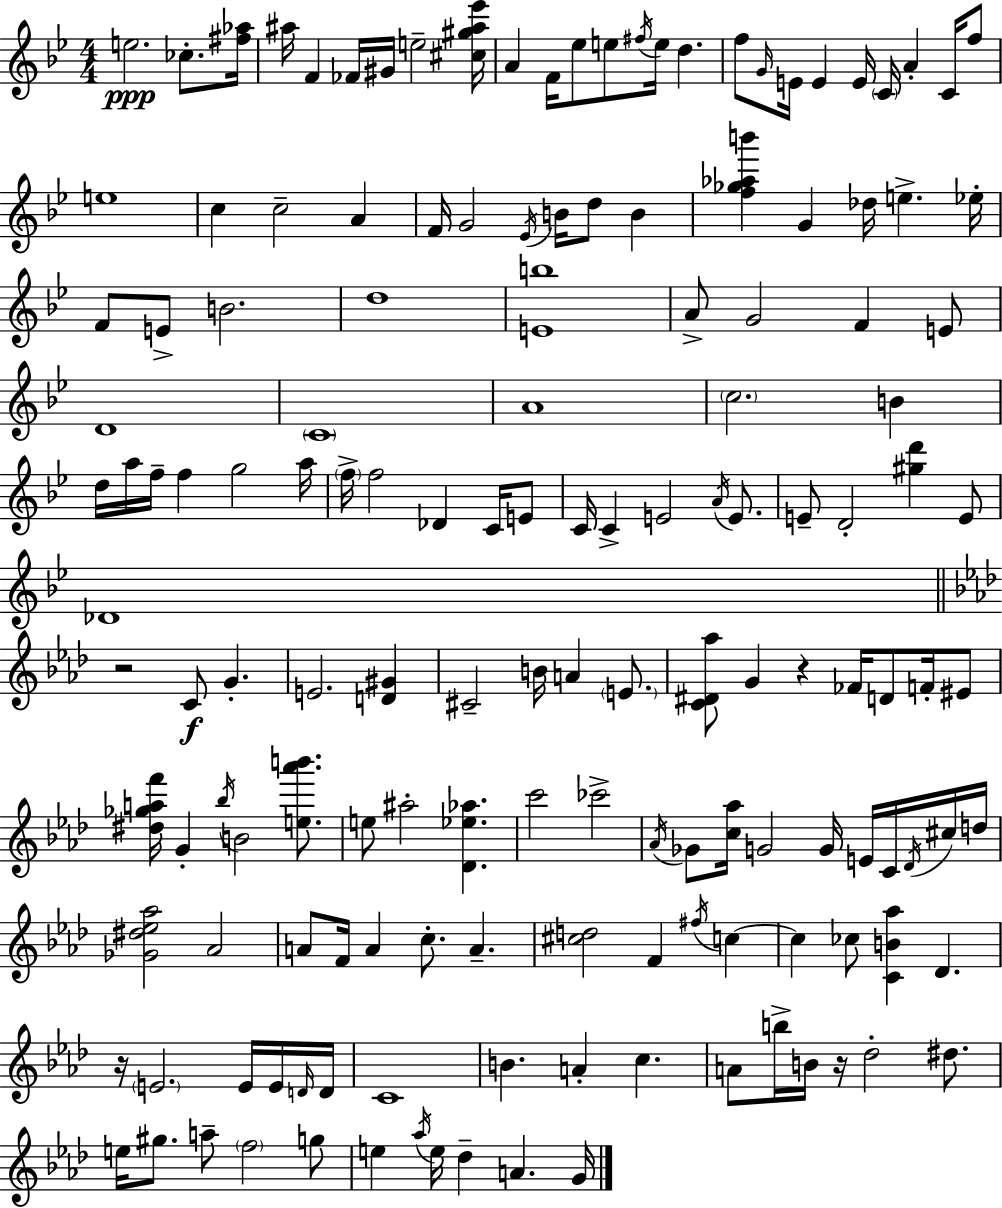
{
  \clef treble
  \numericTimeSignature
  \time 4/4
  \key g \minor
  e''2.\ppp ces''8.-. <fis'' aes''>16 | ais''16 f'4 fes'16 gis'16 e''2-- <cis'' gis'' ais'' ees'''>16 | a'4 f'16 ees''8 e''8 \acciaccatura { fis''16 } e''16 d''4. | f''8 \grace { g'16 } e'16 e'4 e'16 \parenthesize c'16 a'4-. c'16 f''8 | \break e''1 | c''4 c''2-- a'4 | f'16 g'2 \acciaccatura { ees'16 } b'16 d''8 b'4 | <f'' ges'' aes'' b'''>4 g'4 des''16 e''4.-> ees''16-. | \break f'8 e'8-> b'2. | d''1 | <e' b''>1 | a'8-> g'2 f'4 e'8 | \break d'1 | \parenthesize c'1 | a'1 | \parenthesize c''2. b'4 | \break d''16 a''16 f''16-- f''4 g''2 a''16 | \parenthesize f''16-> f''2 des'4 c'16 e'8 | c'16 c'4-> e'2 \acciaccatura { a'16 } e'8. | e'8-- d'2-. <gis'' d'''>4 e'8 | \break des'1 | \bar "||" \break \key aes \major r2 c'8\f g'4.-. | e'2. <d' gis'>4 | cis'2-- b'16 a'4 \parenthesize e'8. | <c' dis' aes''>8 g'4 r4 fes'16 d'8 f'16-. eis'8 | \break <dis'' ges'' a'' f'''>16 g'4-. \acciaccatura { bes''16 } b'2 <e'' aes''' b'''>8. | e''8 ais''2-. <des' ees'' aes''>4. | c'''2 ces'''2-> | \acciaccatura { aes'16 } ges'8 <c'' aes''>16 g'2 g'16 e'16 c'16 \acciaccatura { des'16 } cis''16 d''16 | \break <ges' dis'' ees'' aes''>2 aes'2 | a'8 f'16 a'4 c''8.-. a'4.-- | <cis'' d''>2 f'4 \acciaccatura { fis''16 } c''4~ | c''4 ces''8 <c' b' aes''>4 des'4. | \break r16 \parenthesize e'2. e'16 e'16 \grace { d'16 } d'16 | c'1 | b'4. a'4-. c''4. | a'8 b''16-> b'16 r16 des''2-. dis''8. | \break e''16 gis''8. a''8-- \parenthesize f''2 g''8 | e''4 \acciaccatura { aes''16 } e''16 des''4-- a'4. g'16 | \bar "|."
}